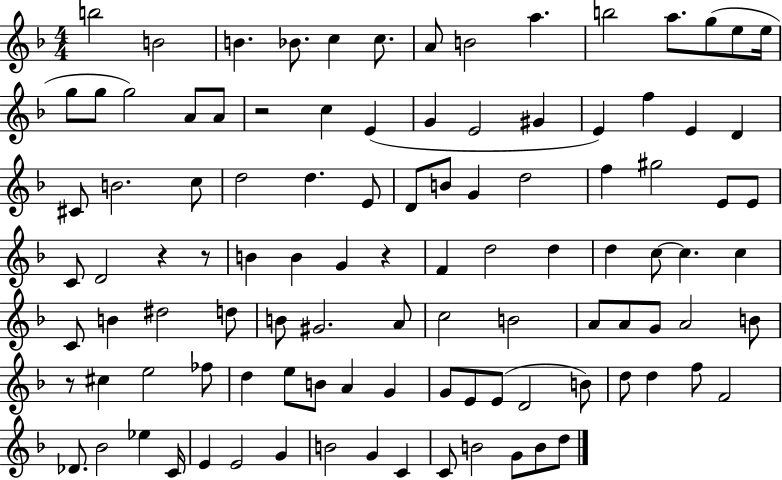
X:1
T:
M:4/4
L:1/8
K:F
=b4 =B4 | =B3 _B3/2 c2 c3/2 | A =B4 a3 | =b4 a3/2 (g e e/2 |
g g g4) A A | z4 c2 (E2 | G2 E4 ^G2 | E2) f2 E2 D2 |
^C =B6 =c | d4 d3 E | D =B G2 d4 | f2 ^g4 E E |
C D4 z2 z | =B2 =B2 G2 z2 | F2 d4 d2 | d2 c- c3 c2 |
C =B2 ^d4 =d | =B ^G6 A | c4 =B4 | A A G A4 =B |
z ^c2 e4 _f | d2 e =B A2 G2 | G E (E D4 =B) | d d2 f F4 |
_D3/2 B4 _e2 C/2 | E2 E4 G2 | =B4 G2 C2 | C =B4 G =B d |]